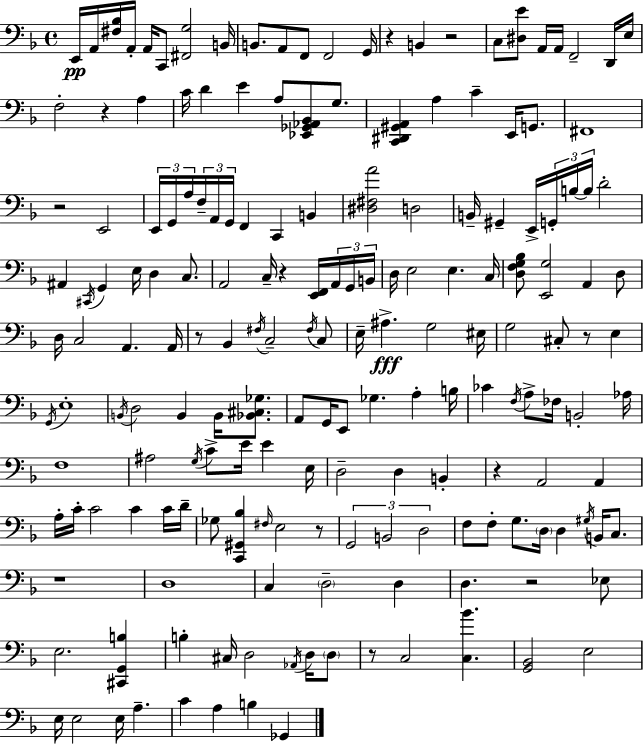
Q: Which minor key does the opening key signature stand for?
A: D minor